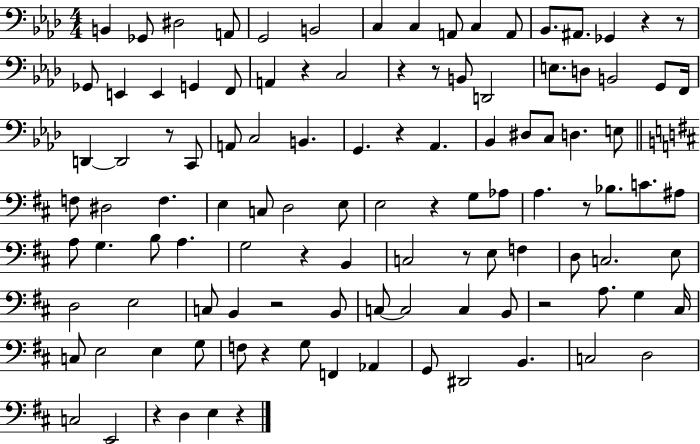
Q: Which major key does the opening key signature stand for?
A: Ab major